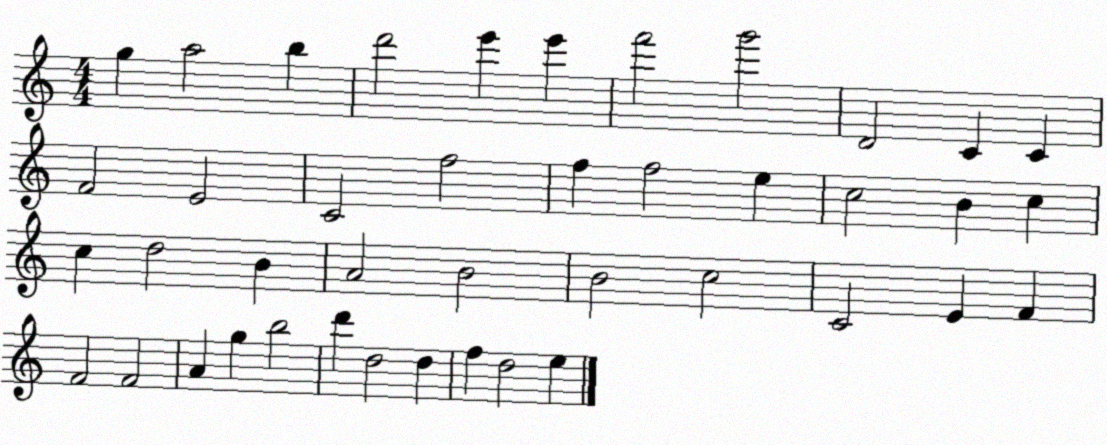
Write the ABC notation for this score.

X:1
T:
M:4/4
L:1/8
K:C
g2 a4 b2 | d'4 e'2 e'2 | f'4 g'4 | D4 C2 C2 |
F4 E4 | C4 f4 | f2 f4 e2 | c4 B2 c2 |
c2 d4 B2 | A4 B4 | B4 c4 | C4 E2 F2 |
F4 F4 | A2 g2 b4 | d'2 d4 d2 | f2 d4 e2 |]